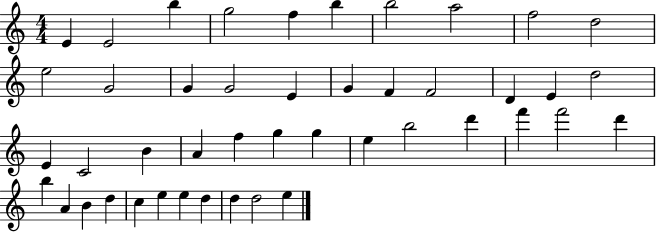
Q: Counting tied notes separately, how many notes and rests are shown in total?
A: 45